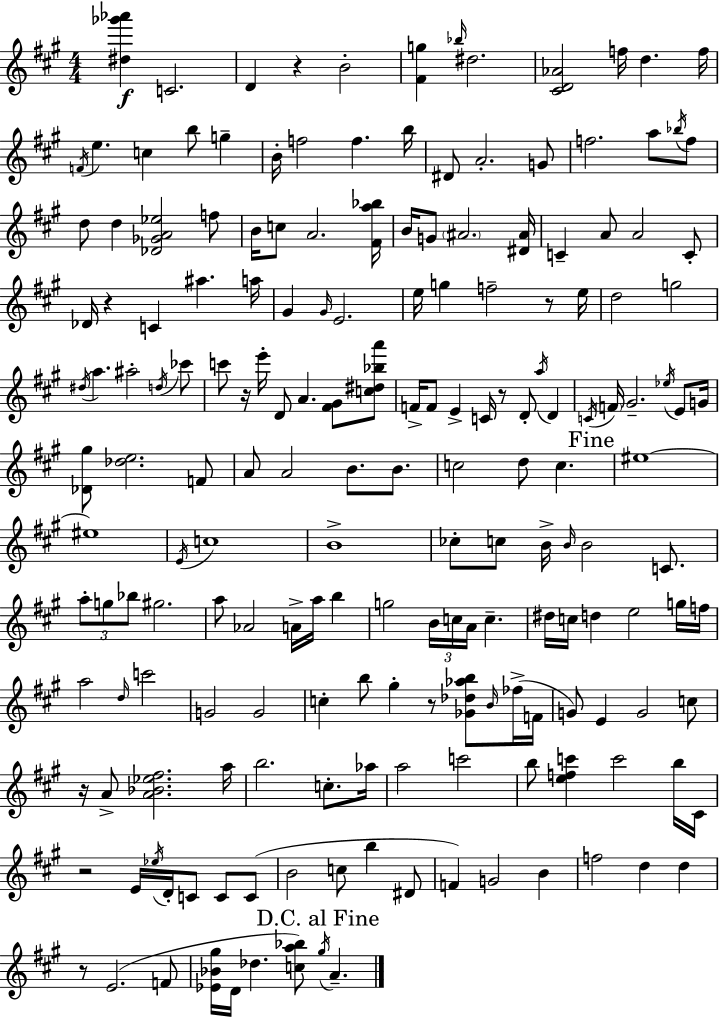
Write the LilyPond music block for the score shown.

{
  \clef treble
  \numericTimeSignature
  \time 4/4
  \key a \major
  <dis'' ges''' aes'''>4\f c'2. | d'4 r4 b'2-. | <fis' g''>4 \grace { bes''16 } dis''2. | <cis' d' aes'>2 f''16 d''4. f''16 | \break \acciaccatura { f'16 } e''4. c''4 b''8 g''4-- | b'16-. f''2 f''4. b''16 | dis'8 a'2.-. g'8 | f''2. a''8 \acciaccatura { bes''16 } f''8 | \break d''8 d''4 <des' ges' a' ees''>2 f''8 | b'16 c''8 a'2. <fis' a'' bes''>16 | b'16 g'8 \parenthesize ais'2. <dis' ais'>16 | c'4-- a'8 a'2 c'8-. | \break des'16 r4 c'4 ais''4. a''16 | gis'4 \grace { gis'16 } e'2. | e''16 g''4 f''2-- r8 e''16 | d''2 g''2 | \break \acciaccatura { dis''16 } a''4. ais''2-. \acciaccatura { d''16 } ces'''8 | c'''8 r16 e'''16-. d'8 a'4. <fis' gis'>8 <c'' dis'' bes'' a'''>8 | f'16-> f'8 e'4-> c'16 r8 d'8-. \acciaccatura { a''16 } d'4 | \acciaccatura { c'16 } \parenthesize f'16 gis'2.-- \acciaccatura { ees''16 } e'8 g'16 | \break <des' gis''>8 <des'' e''>2. f'8 | a'8 a'2 b'8. b'8. | c''2 d''8 c''4. | \once \override Score.RehearsalMark.break-visibility = #begin-of-line-invisible \once \override Score.RehearsalMark.self-alignment-X = #RIGHT \mark "Fine" eis''1~ | \break eis''1 | \acciaccatura { e'16 } c''1 | b'1-> | ces''8-. c''8 b'16-> \grace { b'16 } b'2 c'8. | \break \tuplet 3/2 { a''8-. g''8 bes''8 } gis''2. | a''8 aes'2 a'16-> a''16 b''4 | g''2 \tuplet 3/2 { b'16 c''16 a'16 } c''4.-- | dis''16 c''16 d''4 e''2 g''16 f''16 | \break a''2 \grace { d''16 } c'''2 | g'2 g'2 | c''4-. b''8 gis''4-. r8 <ges' des'' aes'' b''>8 \grace { b'16 }( fes''16-> f'16 | g'8) e'4 g'2 c''8 | \break r16 a'8-> <a' bes' ees'' fis''>2. a''16 | b''2. c''8.-. aes''16 | a''2 c'''2 | b''8 <e'' f'' c'''>4 c'''2 b''16 cis'16 | \break r2 e'16 \acciaccatura { ees''16 } d'16-. c'8 c'8 c'8( | b'2 c''8 b''4 dis'8 | f'4) g'2 b'4 | f''2 d''4 d''4 | \break r8 e'2.( f'8 | <ees' bes' gis''>16 d'16 des''4. <c'' a'' bes''>8) \acciaccatura { gis''16 } a'4.-- | \once \override Score.RehearsalMark.break-visibility = #begin-of-line-invisible \once \override Score.RehearsalMark.self-alignment-X = #RIGHT \mark "D.C. al Fine" \bar "|."
}